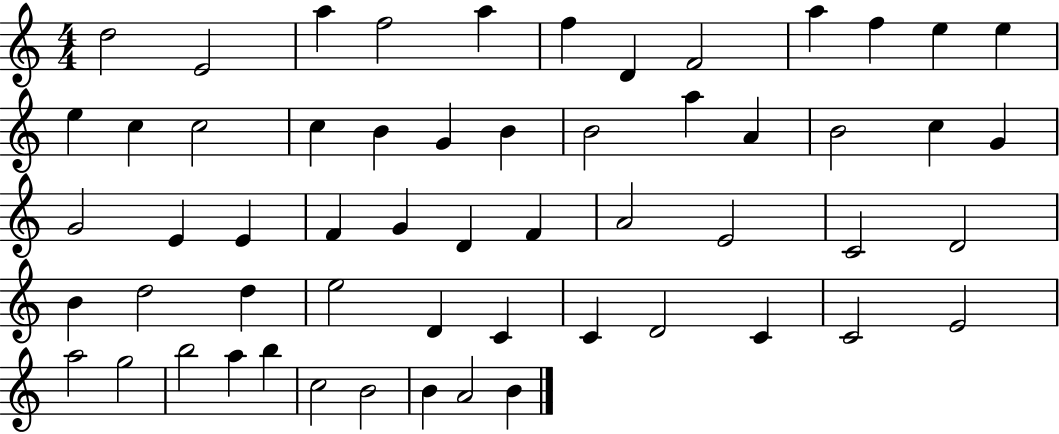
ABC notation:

X:1
T:
M:4/4
L:1/8
K:C
d4 E4 | a2 f4 a2 | f2 D2 F4 | a2 f2 e2 e2 |
e2 c2 c4 | c2 B2 G2 B2 | B4 a2 A2 | B4 c2 G2 |
G4 E2 E2 | F2 G2 D2 F2 | A4 E4 | C4 D4 |
B2 d4 d2 | e4 D2 C2 | C2 D4 C2 | C4 E4 |
a4 g4 | b4 a2 b2 | c4 B4 | B2 A4 B2 |]